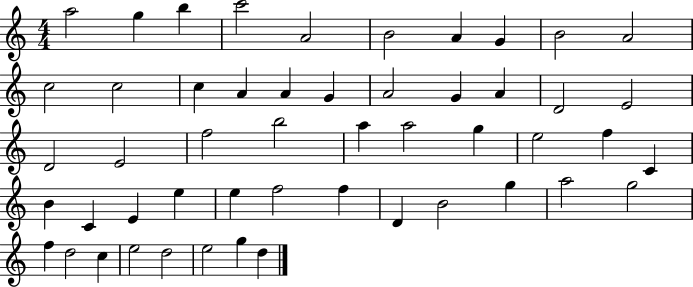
A5/h G5/q B5/q C6/h A4/h B4/h A4/q G4/q B4/h A4/h C5/h C5/h C5/q A4/q A4/q G4/q A4/h G4/q A4/q D4/h E4/h D4/h E4/h F5/h B5/h A5/q A5/h G5/q E5/h F5/q C4/q B4/q C4/q E4/q E5/q E5/q F5/h F5/q D4/q B4/h G5/q A5/h G5/h F5/q D5/h C5/q E5/h D5/h E5/h G5/q D5/q